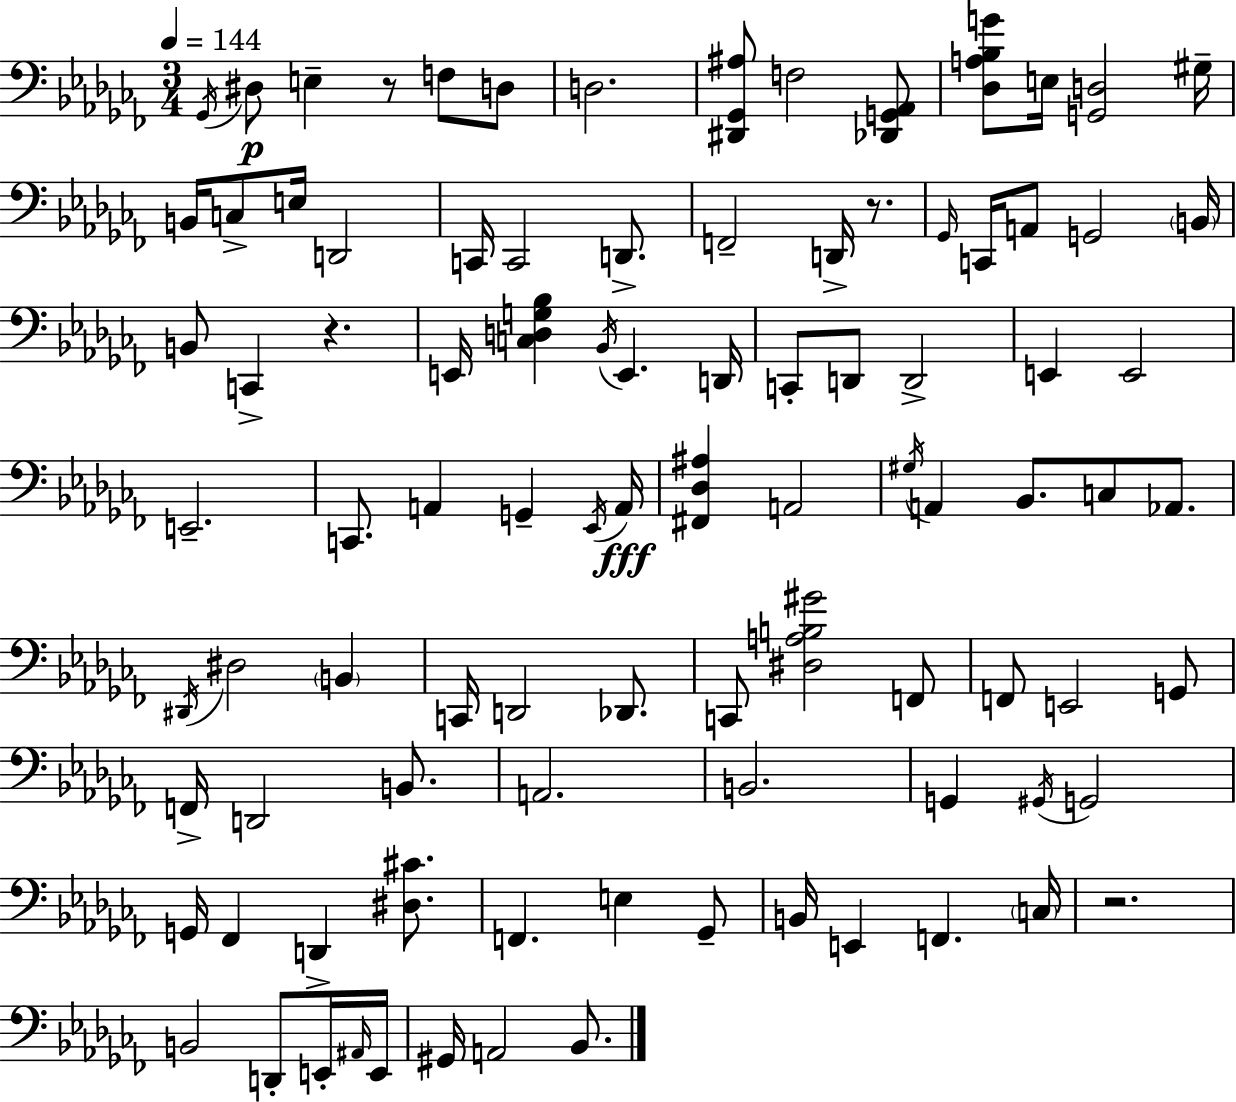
{
  \clef bass
  \numericTimeSignature
  \time 3/4
  \key aes \minor
  \tempo 4 = 144
  \acciaccatura { ges,16 }\p dis8 e4-- r8 f8 d8 | d2. | <dis, ges, ais>8 f2 <des, g, aes,>8 | <des a bes g'>8 e16 <g, d>2 gis16-- | \break b,16 c8-> e16 d,2 | c,16 c,2 d,8.-> | f,2-- d,16-> r8. | \grace { ges,16 } c,16 a,8 g,2 \parenthesize b,16 | \break b,8 c,4-> r4. | e,16 <c d g bes>4 \acciaccatura { bes,16 } e,4. d,16 | c,8-. d,8 d,2-> | e,4 e,2 | \break e,2.-- | c,8. a,4 g,4-- \acciaccatura { ees,16 } a,16\fff | <fis, des ais>4 a,2 | \acciaccatura { gis16 } a,4 bes,8. c8 aes,8. | \break \acciaccatura { dis,16 } dis2 \parenthesize b,4 | c,16 d,2 des,8. | c,8 <dis a b gis'>2 f,8 | f,8 e,2 g,8 | \break f,16-> d,2 b,8. | a,2. | b,2. | g,4 \acciaccatura { gis,16 } g,2 | \break g,16 fes,4 d,4-> <dis cis'>8. | f,4. e4 ges,8-- | b,16 e,4 f,4. \parenthesize c16 | r2. | \break b,2 d,8-. e,16-. \grace { ais,16 } e,16 | gis,16 a,2 bes,8. | \bar "|."
}